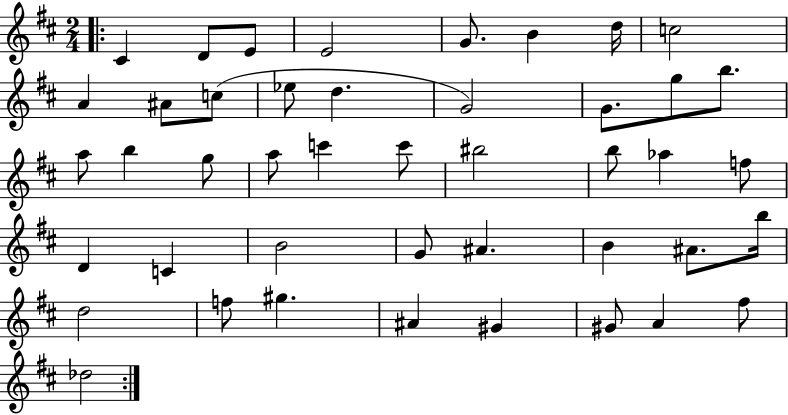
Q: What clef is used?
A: treble